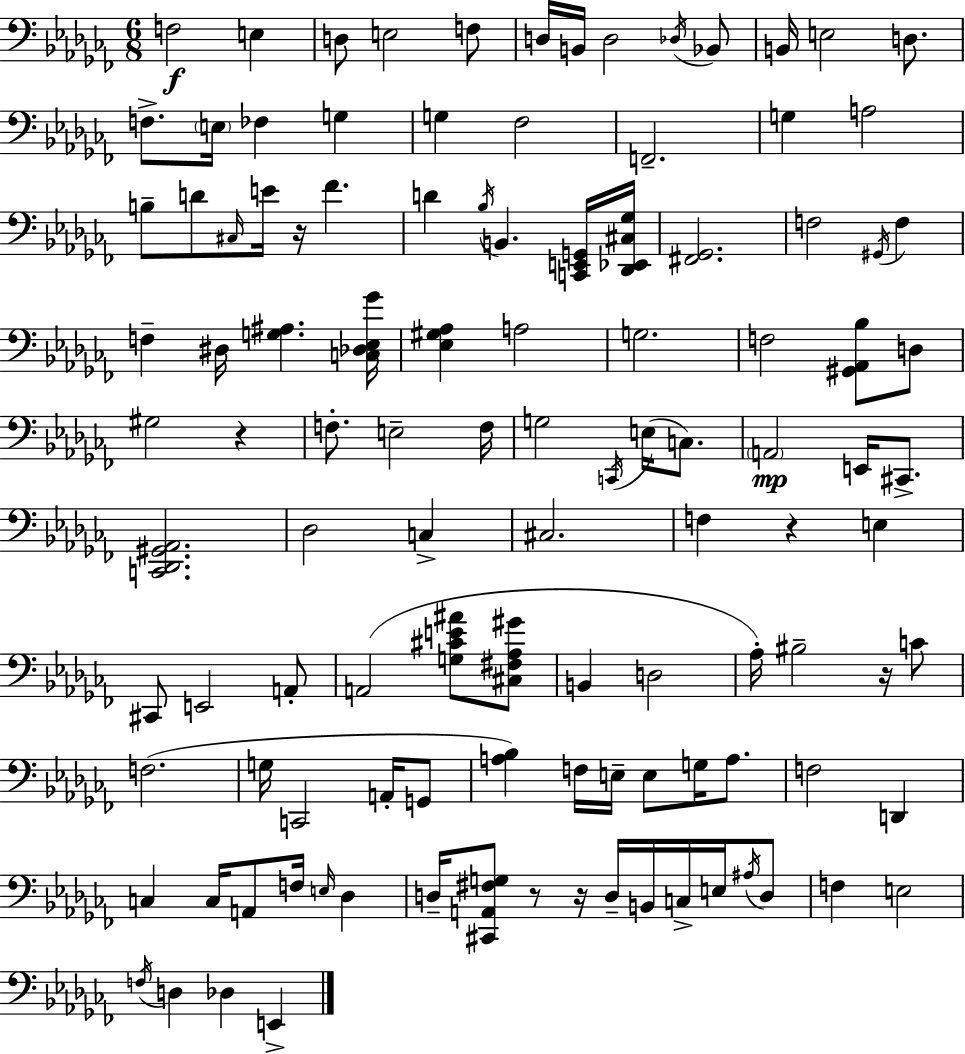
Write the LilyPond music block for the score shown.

{
  \clef bass
  \numericTimeSignature
  \time 6/8
  \key aes \minor
  f2\f e4 | d8 e2 f8 | d16 b,16 d2 \acciaccatura { des16 } bes,8 | b,16 e2 d8. | \break f8.-> \parenthesize e16 fes4 g4 | g4 fes2 | f,2.-- | g4 a2 | \break b8-- d'8 \grace { cis16 } e'16 r16 fes'4. | d'4 \acciaccatura { bes16 } b,4. <c, e, g,>16 <des, ees, cis ges>16 | <fis, ges,>2. | f2 \acciaccatura { gis,16 } f4 | \break f4-- dis16 <g ais>4. <c des ees ges'>16 | <ees gis aes>4 a2 | g2. | f2 <gis, aes, bes>8 d8 | \break gis2 r4 | f8.-. e2-- f16 | g2 \acciaccatura { c,16 }( e16 c8.) | \parenthesize a,2\mp e,16 cis,8.-> | \break <c, des, gis, aes,>2. | des2 c4-> | cis2. | f4 r4 e4 | \break cis,8 e,2 a,8-. | a,2( <g cis' e' ais'>8 <cis fis aes gis'>8 | b,4 d2 | aes16-.) bis2-- r16 c'8 | \break f2.( | g16 c,2 a,16-. g,8 | <a bes>4) f16 e16-- e8 g16 a8. | f2 d,4 | \break c4 c16 a,8 f16 \grace { e16 } des4 | d16-- <cis, a, fis g>8 r8 r16 d16-- b,16 c16-> e16 \acciaccatura { ais16 } d8 | f4 e2 | \acciaccatura { f16 } d4 des4 e,4-> | \break \bar "|."
}